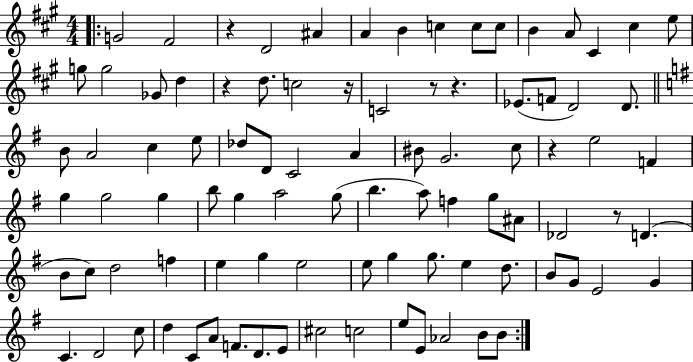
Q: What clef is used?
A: treble